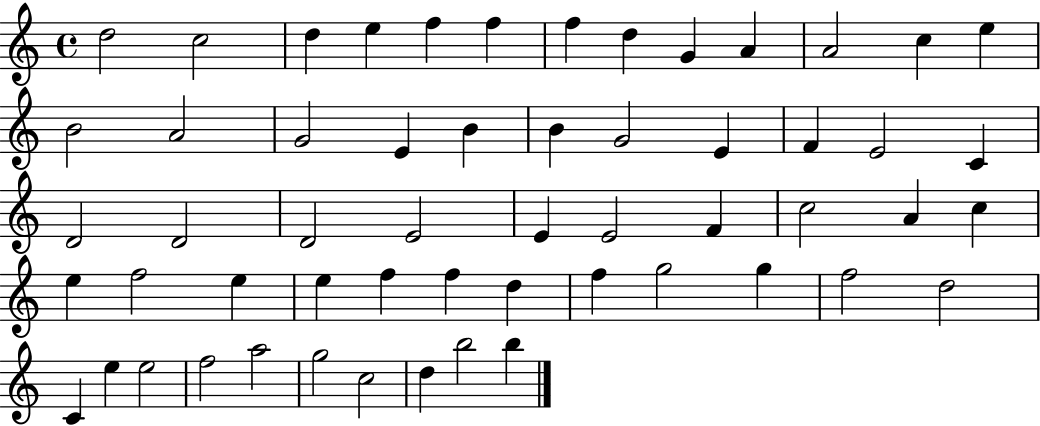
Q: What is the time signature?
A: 4/4